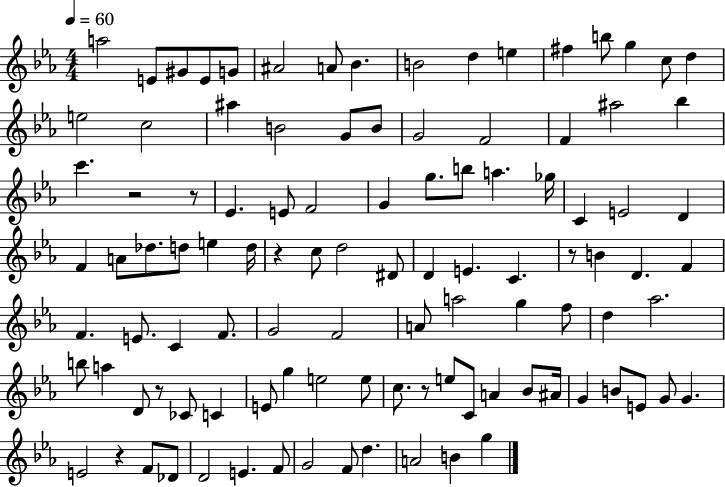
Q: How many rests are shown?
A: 7